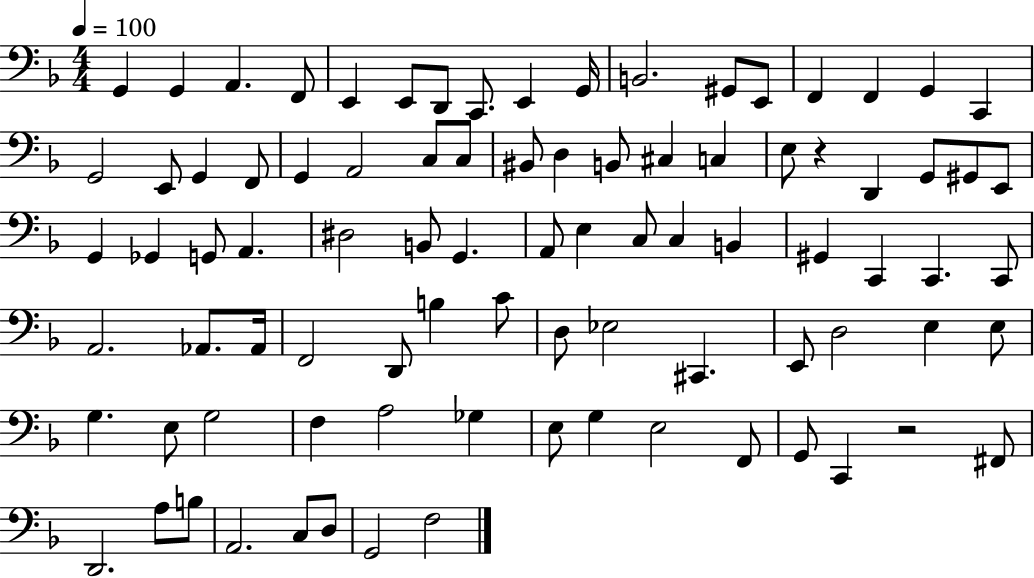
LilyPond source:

{
  \clef bass
  \numericTimeSignature
  \time 4/4
  \key f \major
  \tempo 4 = 100
  g,4 g,4 a,4. f,8 | e,4 e,8 d,8 c,8. e,4 g,16 | b,2. gis,8 e,8 | f,4 f,4 g,4 c,4 | \break g,2 e,8 g,4 f,8 | g,4 a,2 c8 c8 | bis,8 d4 b,8 cis4 c4 | e8 r4 d,4 g,8 gis,8 e,8 | \break g,4 ges,4 g,8 a,4. | dis2 b,8 g,4. | a,8 e4 c8 c4 b,4 | gis,4 c,4 c,4. c,8 | \break a,2. aes,8. aes,16 | f,2 d,8 b4 c'8 | d8 ees2 cis,4. | e,8 d2 e4 e8 | \break g4. e8 g2 | f4 a2 ges4 | e8 g4 e2 f,8 | g,8 c,4 r2 fis,8 | \break d,2. a8 b8 | a,2. c8 d8 | g,2 f2 | \bar "|."
}